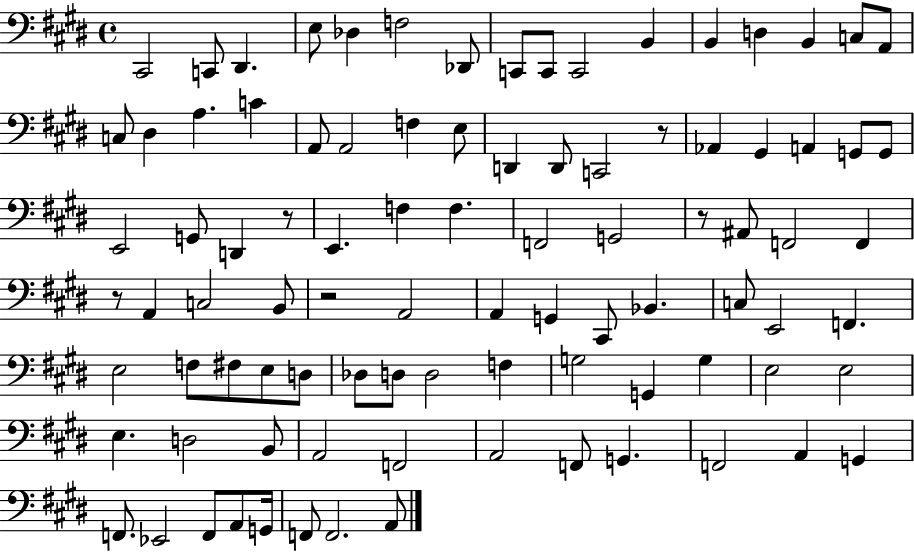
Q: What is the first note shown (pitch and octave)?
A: C#2